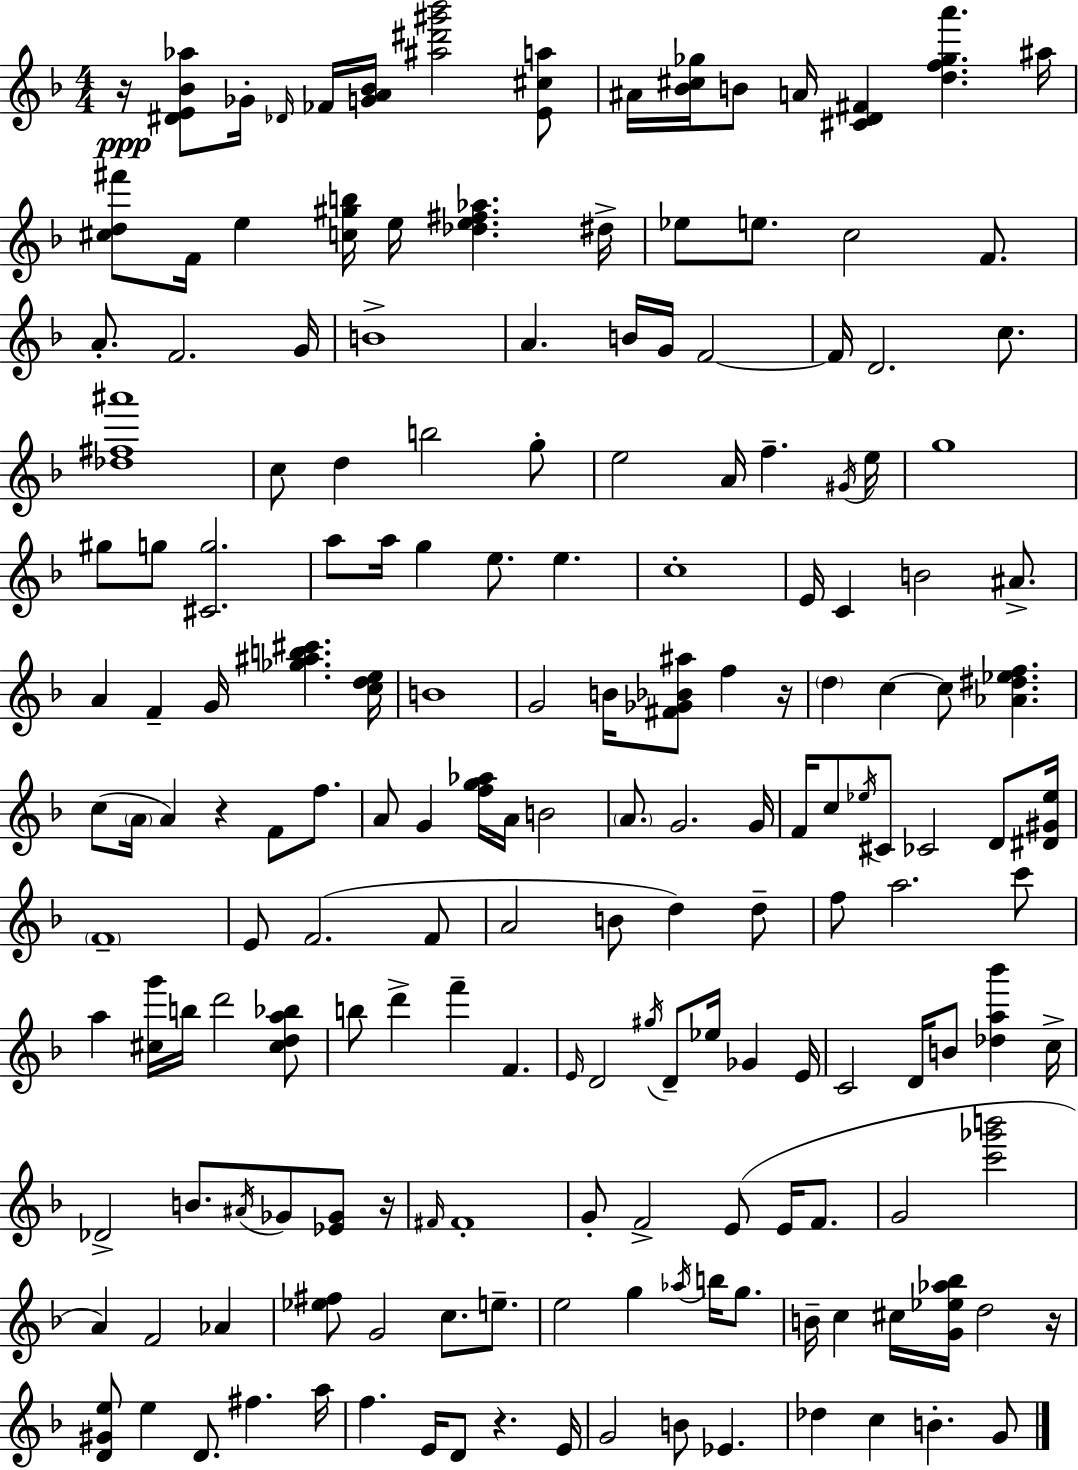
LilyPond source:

{
  \clef treble
  \numericTimeSignature
  \time 4/4
  \key f \major
  r16\ppp <dis' e' bes' aes''>8 ges'16-. \grace { des'16 } fes'16 <g' a' bes'>16 <ais'' dis''' gis''' bes'''>2 <e' cis'' a''>8 | ais'16 <bes' cis'' ges''>16 b'8 a'16 <cis' d' fis'>4 <d'' f'' ges'' a'''>4. ais''16 | <cis'' d'' fis'''>8 f'16 e''4 <c'' gis'' b''>16 e''16 <des'' e'' fis'' aes''>4. dis''16-> | ees''8 e''8. c''2 f'8. | \break a'8.-. f'2. g'16 | b'1-> | a'4. b'16 g'16 f'2~ | f'16 d'2. c''8. | \break <des'' fis'' ais'''>1 | c''8 d''4 b''2 g''8-. | e''2 a'16 f''4.-- \acciaccatura { gis'16 } e''16 | g''1 | \break gis''8 g''8 <cis' g''>2. | a''8 a''16 g''4 e''8. e''4. | c''1-. | e'16 c'4 b'2 ais'8.-> | \break a'4 f'4-- g'16 <ges'' ais'' b'' cis'''>4. <c'' d'' e''>16 | b'1 | g'2 b'16 <fis' ges' bes' ais''>8 f''4 r16 | \parenthesize d''4 c''4~ c''8 <aes' dis'' ees'' f''>4. | \break c''8( \parenthesize a'16 a'4) r4 f'8 f''8. | a'8 g'4 <f'' g'' aes''>16 a'16 b'2 | \parenthesize a'8. g'2. g'16 | f'16 c''8 \acciaccatura { ees''16 } cis'8 ces'2 d'8 <dis' gis' ees''>16 | \break \parenthesize f'1-- | e'8 f'2.( f'8 | a'2 b'8 d''4) d''8-- | f''8 a''2. c'''8 | \break a''4 <cis'' g'''>16 b''16 d'''2 <cis'' d'' a'' bes''>8 | b''8 d'''4-> f'''4-- f'4. | \grace { e'16 } d'2 \acciaccatura { gis''16 } d'8-- ees''16 ges'4 e'16 | c'2 d'16 b'8 <des'' a'' bes'''>4 c''16-> | \break des'2-> b'8. \acciaccatura { ais'16 } ges'8 <ees' ges'>8 r16 | \grace { fis'16 } fis'1-. | g'8-. f'2-> e'8( e'16 f'8. | g'2 <c''' ges''' b'''>2 | \break a'4) f'2 aes'4 | <ees'' fis''>8 g'2 c''8. e''8.-- | e''2 g''4 \acciaccatura { aes''16 } b''16 g''8. | b'16-- c''4 cis''16 <g' ees'' aes'' bes''>16 d''2 r16 | \break <d' gis' e''>8 e''4 d'8. fis''4. a''16 | f''4. e'16 d'8 r4. e'16 | g'2 b'8 ees'4. | des''4 c''4 b'4.-. g'8 | \break \bar "|."
}